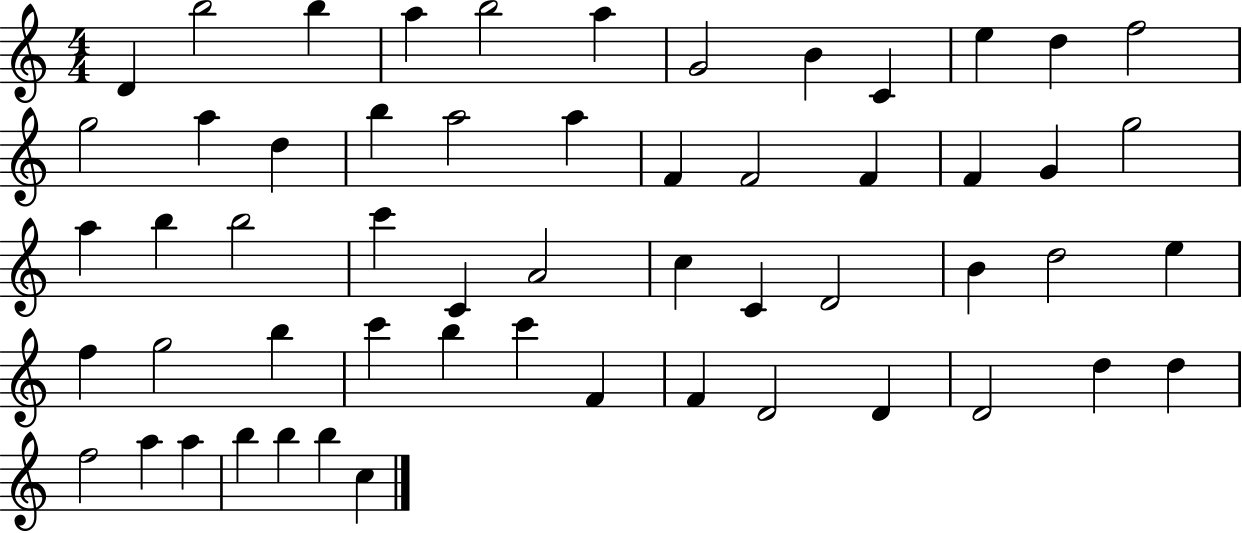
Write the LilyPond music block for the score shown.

{
  \clef treble
  \numericTimeSignature
  \time 4/4
  \key c \major
  d'4 b''2 b''4 | a''4 b''2 a''4 | g'2 b'4 c'4 | e''4 d''4 f''2 | \break g''2 a''4 d''4 | b''4 a''2 a''4 | f'4 f'2 f'4 | f'4 g'4 g''2 | \break a''4 b''4 b''2 | c'''4 c'4 a'2 | c''4 c'4 d'2 | b'4 d''2 e''4 | \break f''4 g''2 b''4 | c'''4 b''4 c'''4 f'4 | f'4 d'2 d'4 | d'2 d''4 d''4 | \break f''2 a''4 a''4 | b''4 b''4 b''4 c''4 | \bar "|."
}